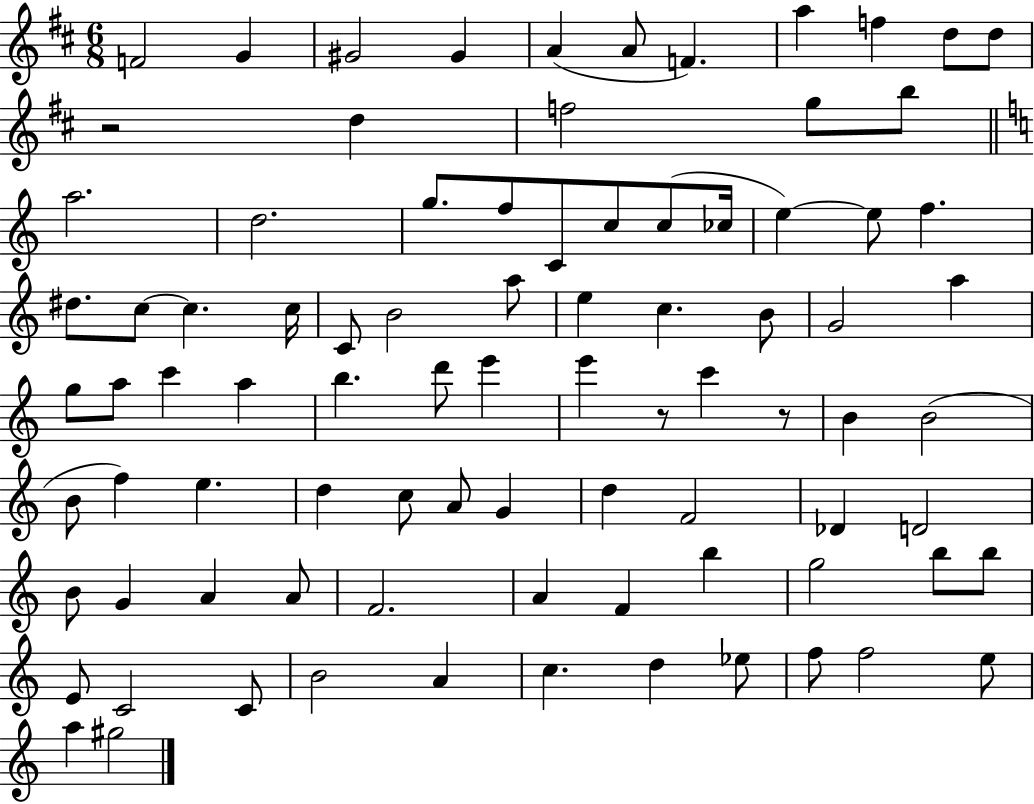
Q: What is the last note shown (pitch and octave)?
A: G#5